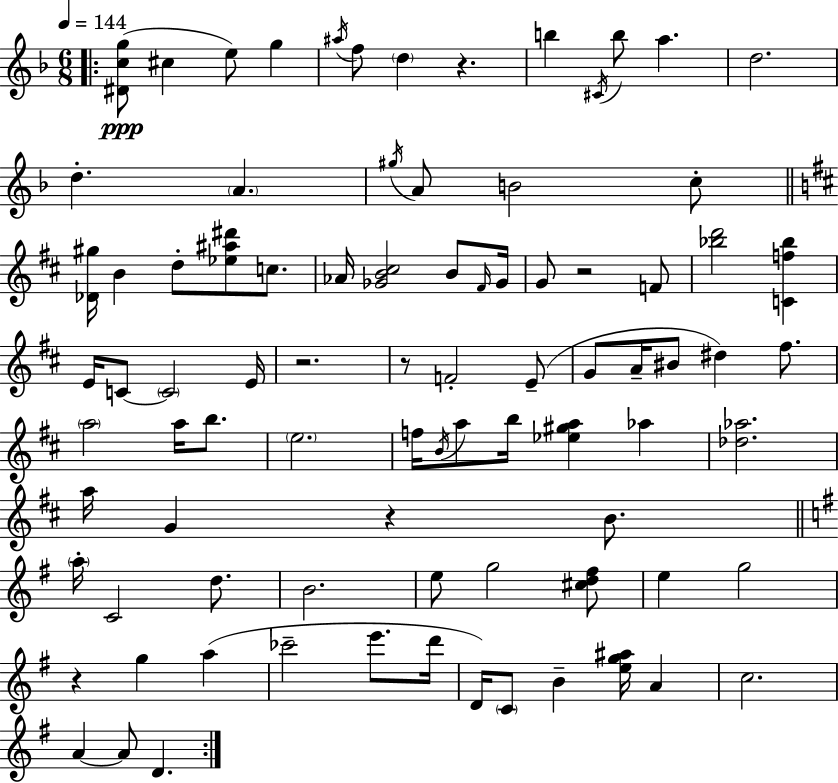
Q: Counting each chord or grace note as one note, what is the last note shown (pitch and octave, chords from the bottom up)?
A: D4